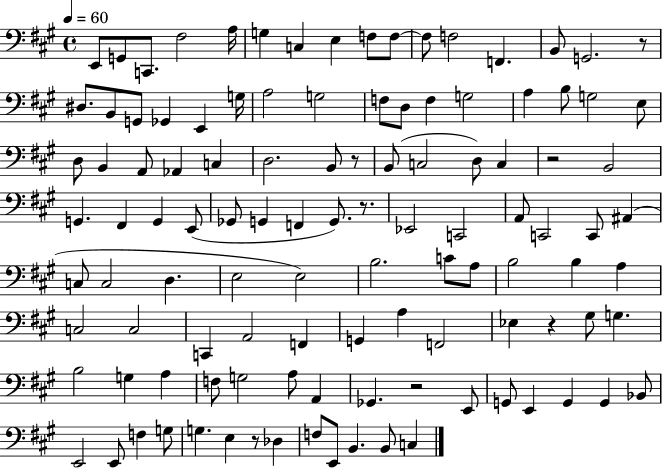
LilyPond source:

{
  \clef bass
  \time 4/4
  \defaultTimeSignature
  \key a \major
  \tempo 4 = 60
  e,8 g,8 c,8. fis2 a16 | g4 c4 e4 f8 f8~ | f8 f2 f,4. | b,8 g,2. r8 | \break dis8. b,8 g,8 ges,4 e,4 g16 | a2 g2 | f8 d8 f4 g2 | a4 b8 g2 e8 | \break d8 b,4 a,8 aes,4 c4 | d2. b,8 r8 | b,8( c2 d8) c4 | r2 b,2 | \break g,4. fis,4 g,4 e,8( | ges,8 g,4 f,4 g,8.) r8. | ees,2 c,2 | a,8 c,2 c,8 ais,4( | \break c8 c2 d4. | e2 e2) | b2. c'8 a8 | b2 b4 a4 | \break c2 c2 | c,4 a,2 f,4 | g,4 a4 f,2 | ees4 r4 gis8 g4. | \break b2 g4 a4 | f8 g2 a8 a,4 | ges,4. r2 e,8 | g,8 e,4 g,4 g,4 bes,8 | \break e,2 e,8 f4 g8 | g4. e4 r8 des4 | f8 e,8 b,4. b,8 c4 | \bar "|."
}